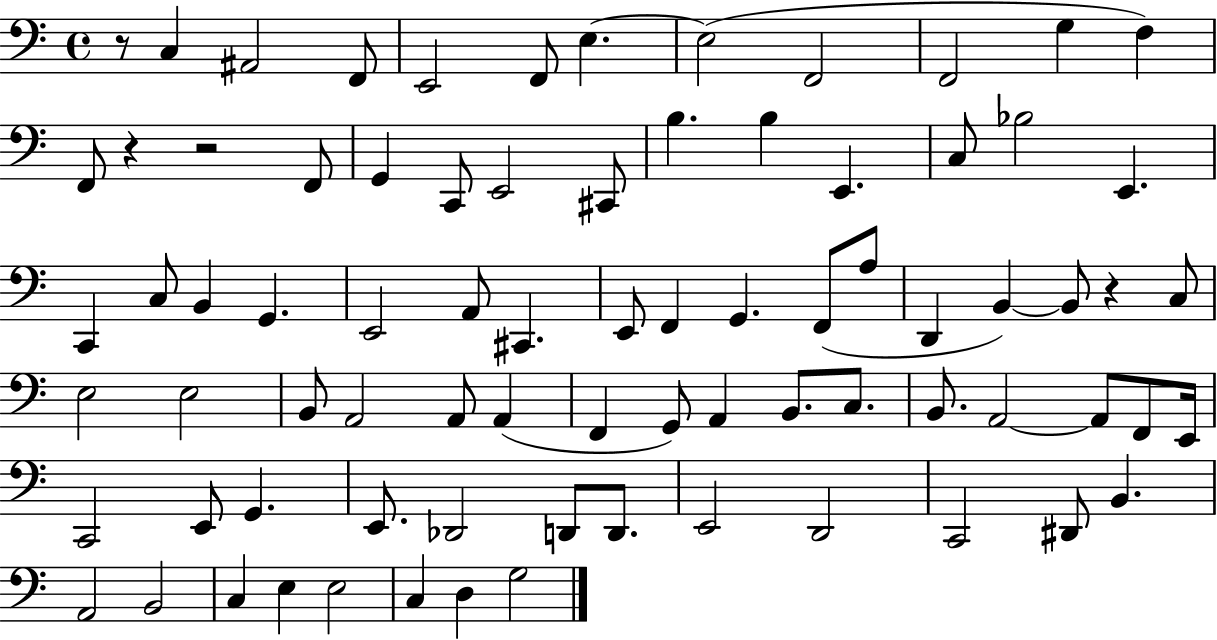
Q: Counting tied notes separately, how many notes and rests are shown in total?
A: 79